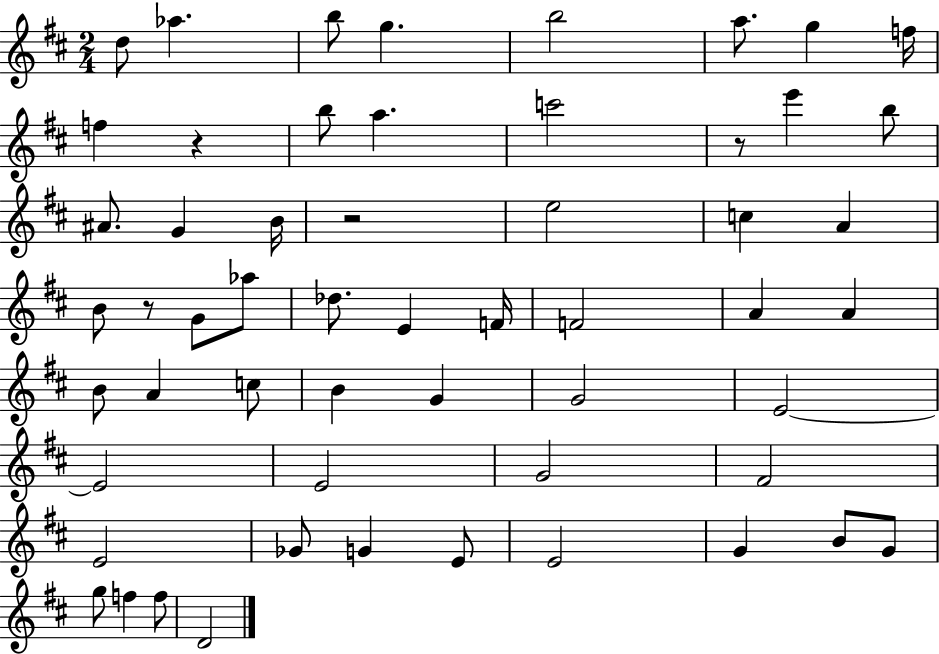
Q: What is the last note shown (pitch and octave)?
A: D4